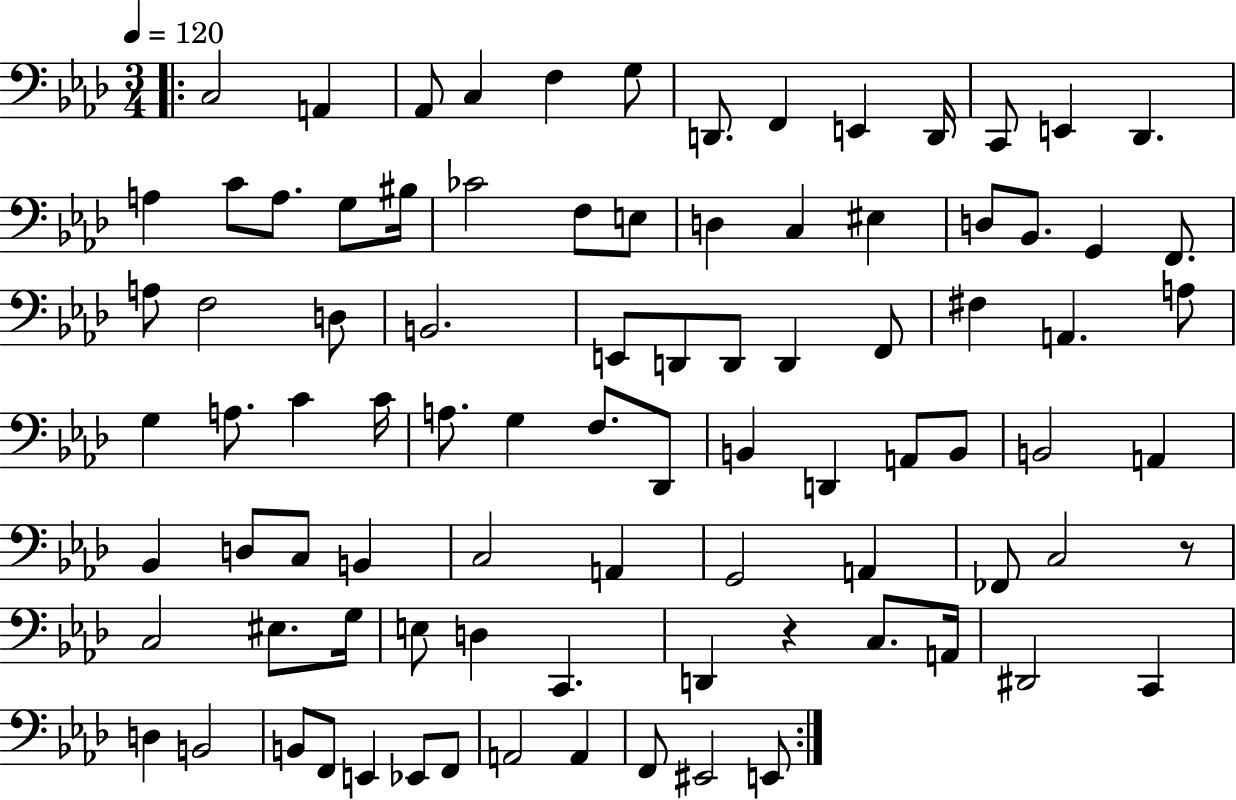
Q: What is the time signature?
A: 3/4